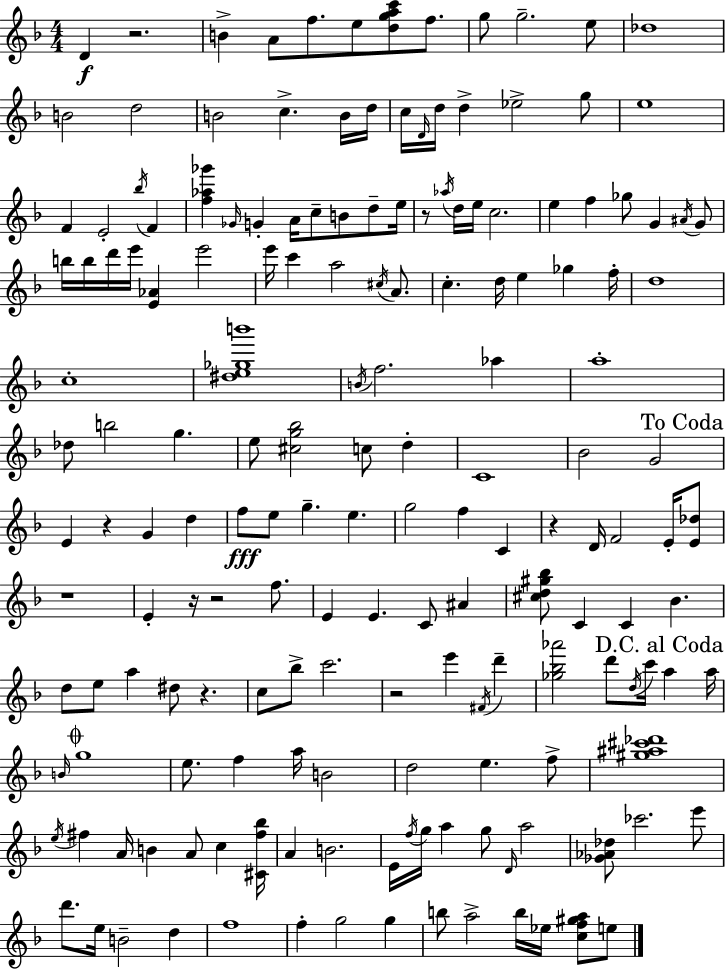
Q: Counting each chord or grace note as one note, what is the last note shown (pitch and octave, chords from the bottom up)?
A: E5